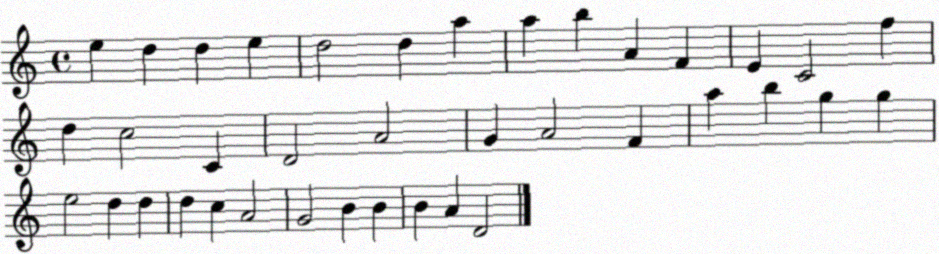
X:1
T:
M:C
L:1/8
K:C
e2 d2 d2 e2 | d4 d2 a2 | a2 b2 A2 F2 | E2 C4 f2 |
d2 c4 C2 | D4 A4 | G2 A4 F2 | a2 b2 g2 g2 |
e4 d2 d2 | d2 c2 A4 | G4 B2 B2 | B2 A2 D4 |]